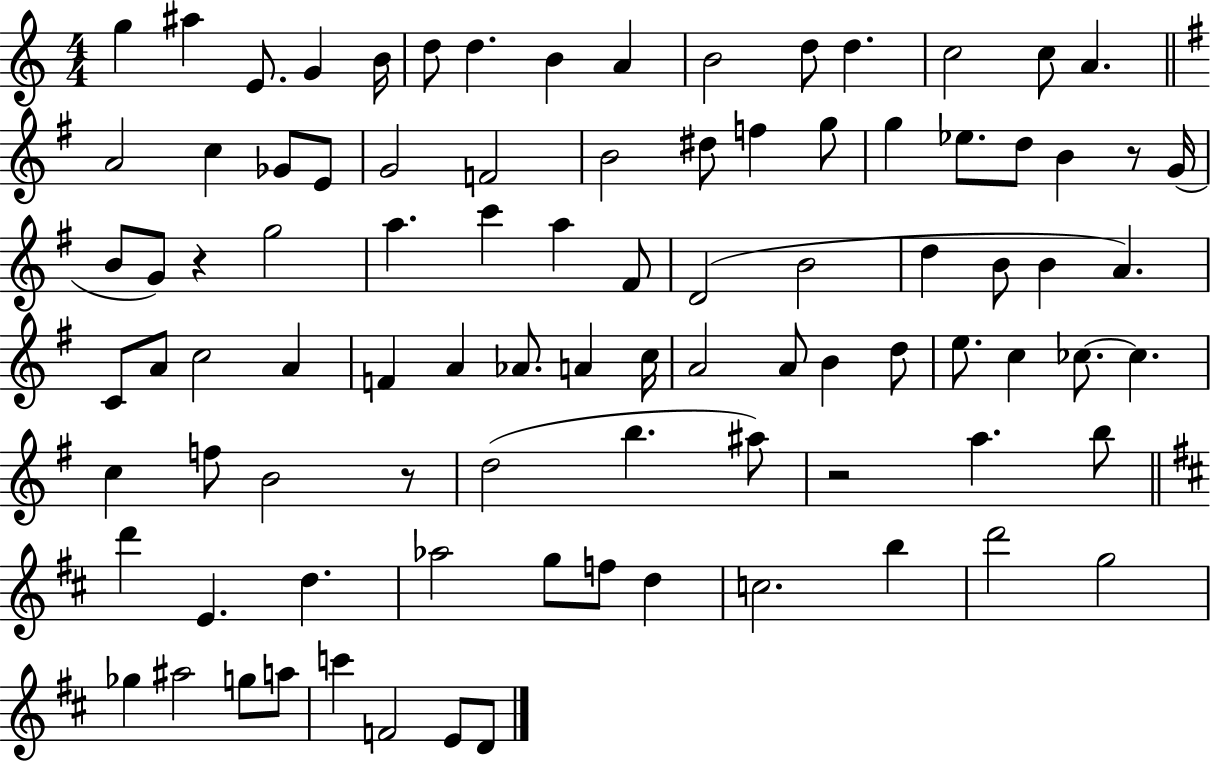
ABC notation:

X:1
T:
M:4/4
L:1/8
K:C
g2 ^a2 E3/2 G2 B/2 | d d3 B2 A2 | B4 d d3 | c4 c A3 ||
K:Em
A4 c2 _G E | G4 =F4 | B4 ^d =f2 g | g2 _e3/2 d B2 z (G/2 |
B G) z2 g4 | a3 c'2 a2 F | (D4 B4 | d2 B B2 A3) |
C A c4 A2 | =F2 A2 _A3/2 =A2 c/2 | A4 A B2 d | e3/2 c2 _c3/2- _c3 |
c2 =f B4 z | (d4 b3 ^a) | z4 a3 b ||
K:D
d'2 E3 d3 | _a4 g =f d2 | =c6 b2 | d'4 g4 |
_g2 ^a4 =g =a | =c'2 =F4 E D |]